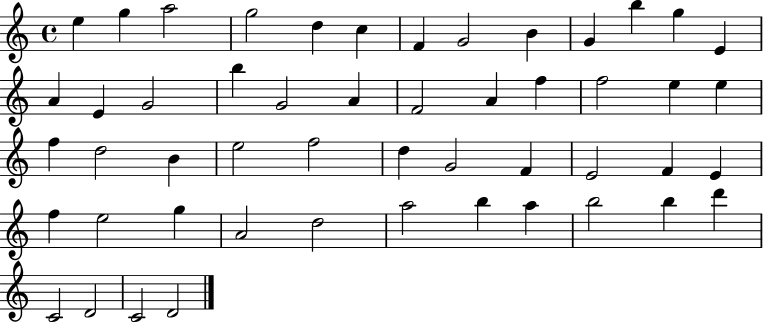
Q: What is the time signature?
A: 4/4